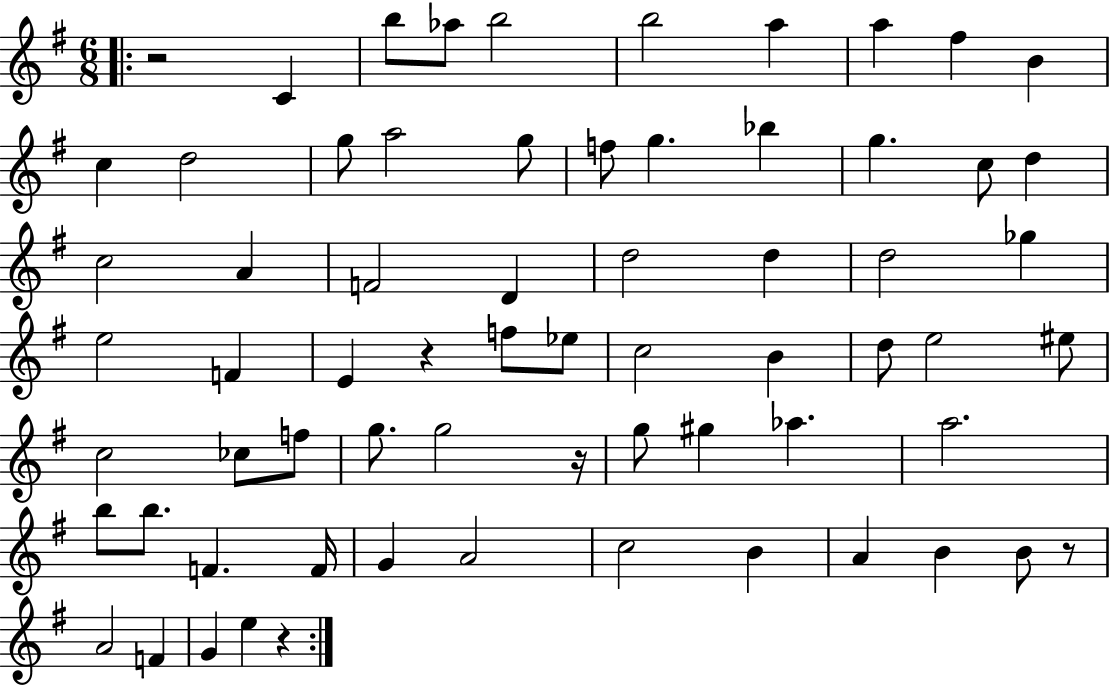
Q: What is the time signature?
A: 6/8